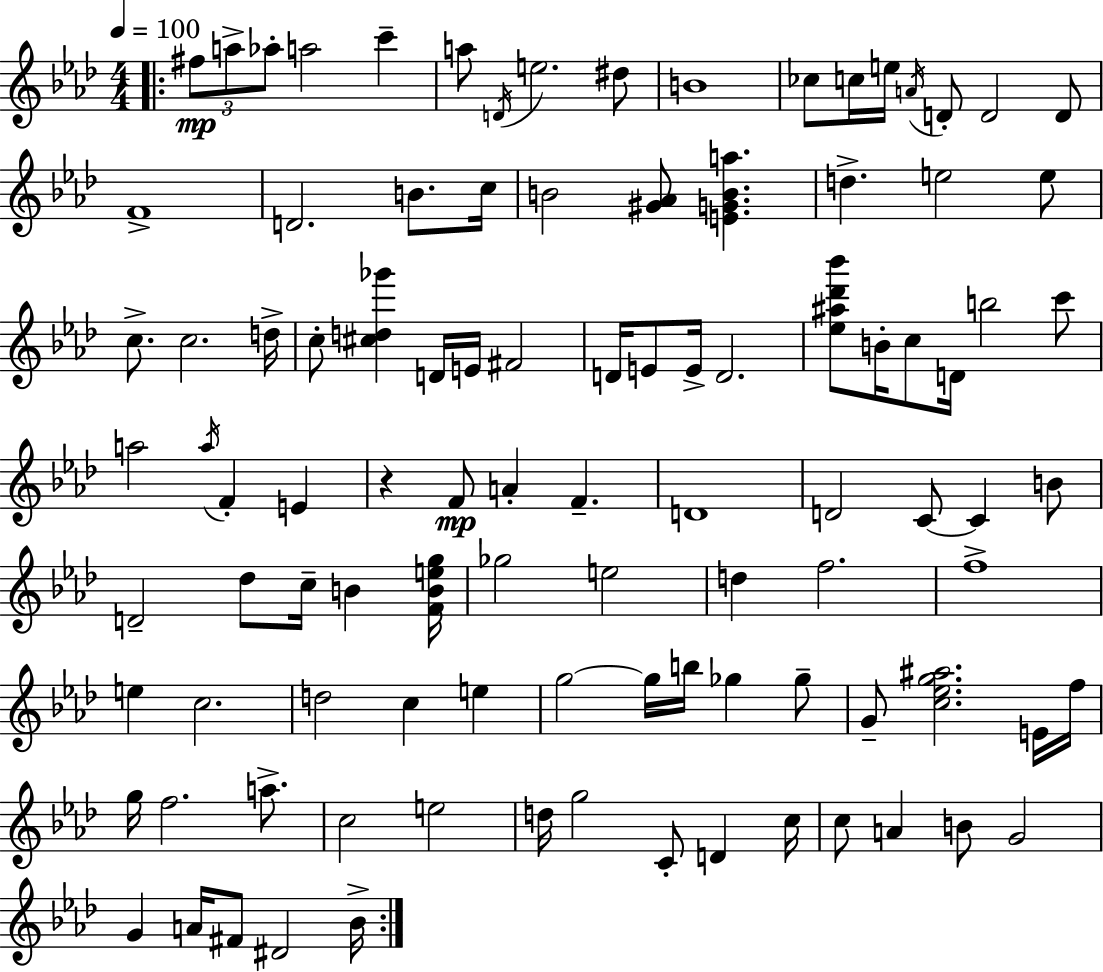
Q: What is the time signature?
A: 4/4